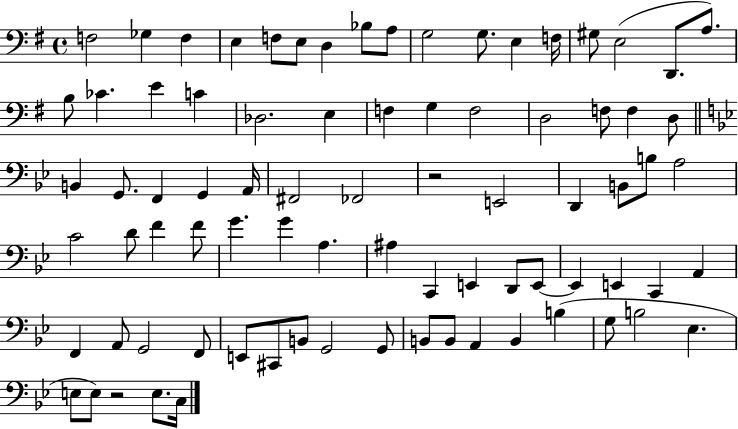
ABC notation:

X:1
T:
M:C
L:1/8
K:G clef=bass
=F,4 _G,2 =F,2 | E,2 =F, E, D,2 _B, A, | G,4 G,3/2 E,2 =F,/2 | ^G, (E,4 D,,3/2 A,3/2) |
B, _C3 E2 =C2 | _D,6 E,2 | =F,2 G,2 =F,4 | D,4 =F, =F,2 D, ||
K:Bb clef=bass
=B,,2 G,,3/2 F,,2 G,,2 A,,/2 | ^F,,4 _F,,4 | z4 =E,,4 | D,,2 =B,, =B, A,4 |
C4 D F2 F | G3 G2 A,3 | ^A,2 C,,2 =E,,2 D,, =E,,- | =E,,2 =E,,2 C,,2 A,,2 |
F,,2 A,, G,,4 F,, | =E,, ^C,, =B,, G,,4 G,, | =B,, =B,, A,,2 =B,,2 (=B,2 | G, =B,4 E,3 |
=E, =E,) z4 =E,3/2 C,/2 |]